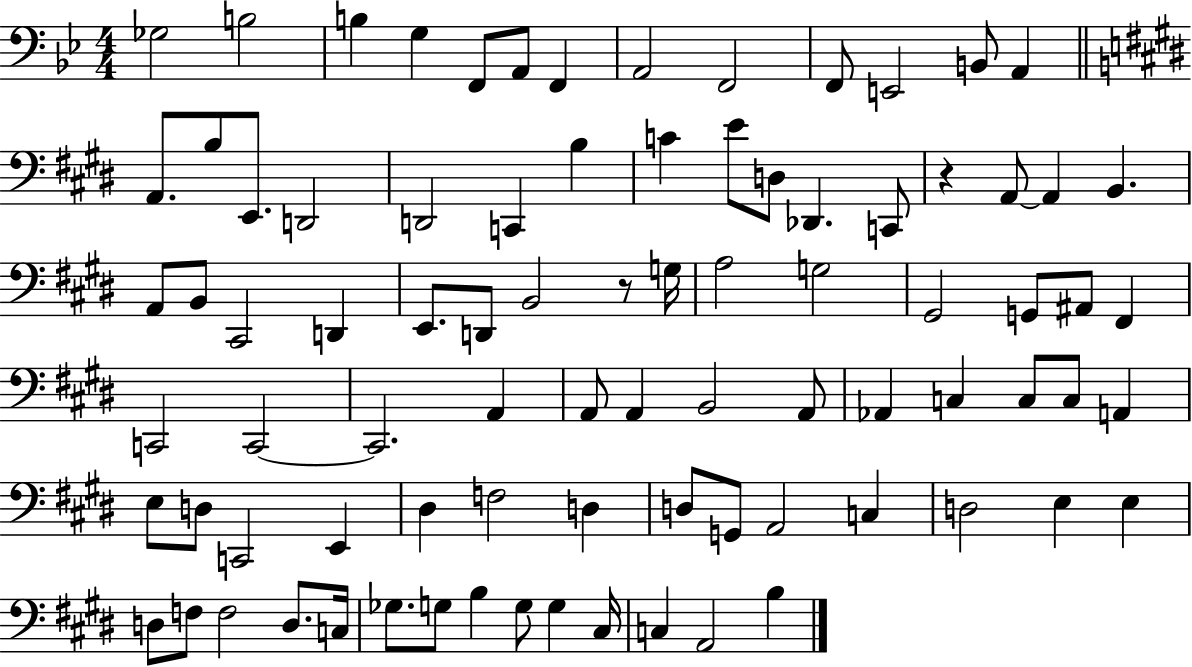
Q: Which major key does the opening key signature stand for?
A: Bb major